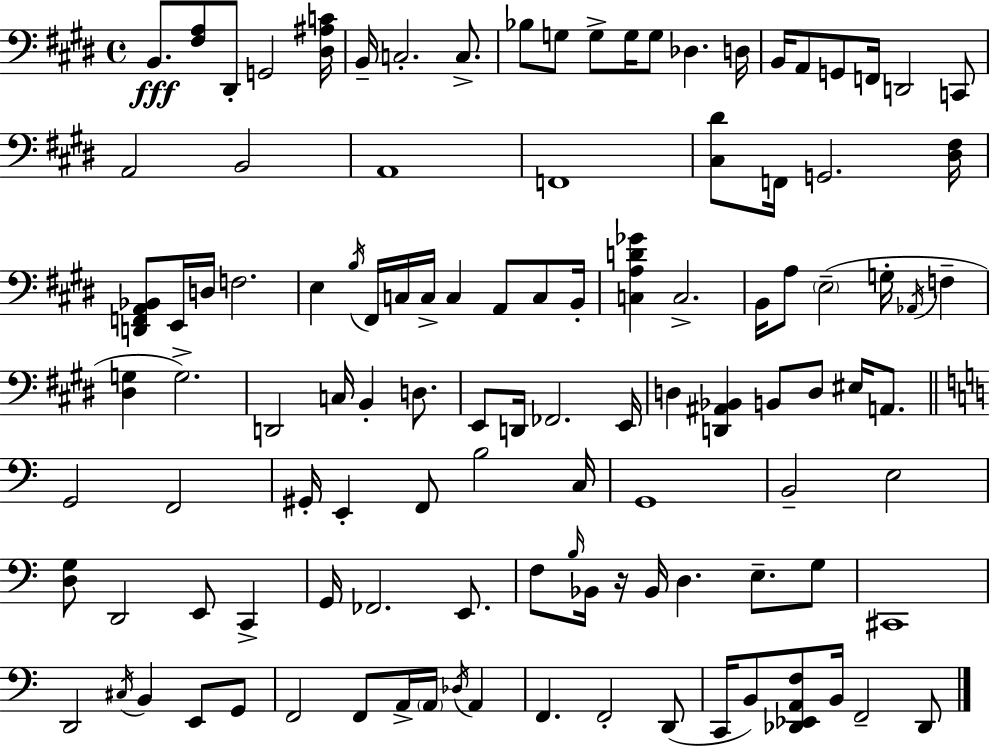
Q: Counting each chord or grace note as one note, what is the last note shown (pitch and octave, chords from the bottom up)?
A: Db2